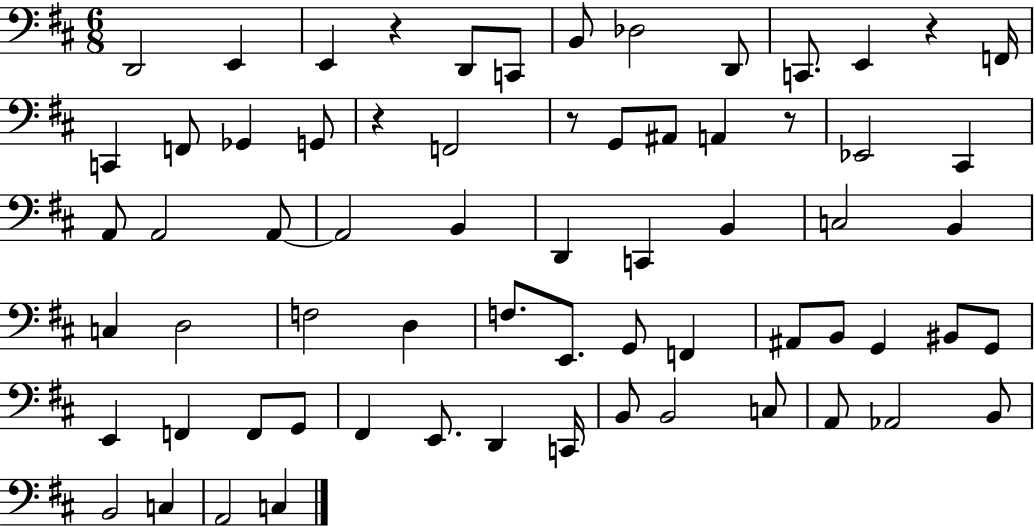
X:1
T:
M:6/8
L:1/8
K:D clef=bass
D,,4 E,,2 | E,,2 z2 D,, =C,, | B,, _D,4 =D,, | =C,,3/2 E,,2 z2 =F,,/2 |
=C,,2 =F,, _G,,2 =G,, | z2 =F,,4 | z G,, ^A,, =A,,2 z | _E,,4 C,,2 |
A,, A,,4 A,,- | A,,4 B,,2 | D,,2 =C,,2 B,,2 | =C,4 B,,2 |
=C,2 D,4 | =F,4 D,2 | =F,3/2 E,,3/2 G,, =F,,2 | ^A,, B,, G,,2 ^B,, G,, |
E,,2 =F,,2 =F,, G,, | F,,2 E,,3/2 D,,2 =C,,/2 | B,, B,,4 =C, | A,, _A,,4 B,, |
B,,4 =C,2 | A,,4 =C,2 |]